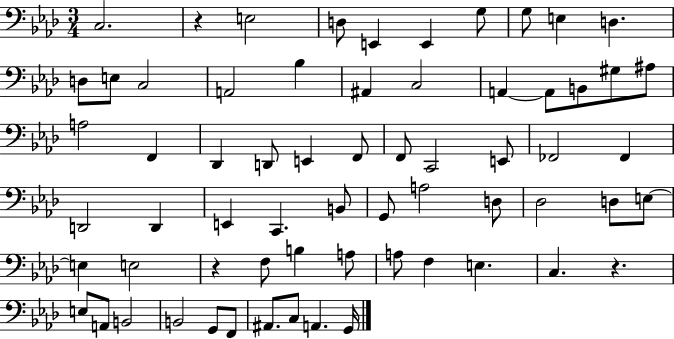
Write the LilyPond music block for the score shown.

{
  \clef bass
  \numericTimeSignature
  \time 3/4
  \key aes \major
  c2. | r4 e2 | d8 e,4 e,4 g8 | g8 e4 d4. | \break d8 e8 c2 | a,2 bes4 | ais,4 c2 | a,4~ a,8 b,8 gis8 ais8 | \break a2 f,4 | des,4 d,8 e,4 f,8 | f,8 c,2 e,8 | fes,2 fes,4 | \break d,2 d,4 | e,4 c,4. b,8 | g,8 a2 d8 | des2 d8 e8~ | \break e4 e2 | r4 f8 b4 a8 | a8 f4 e4. | c4. r4. | \break e8 a,8 b,2 | b,2 g,8 f,8 | ais,8. c8 a,4. g,16 | \bar "|."
}